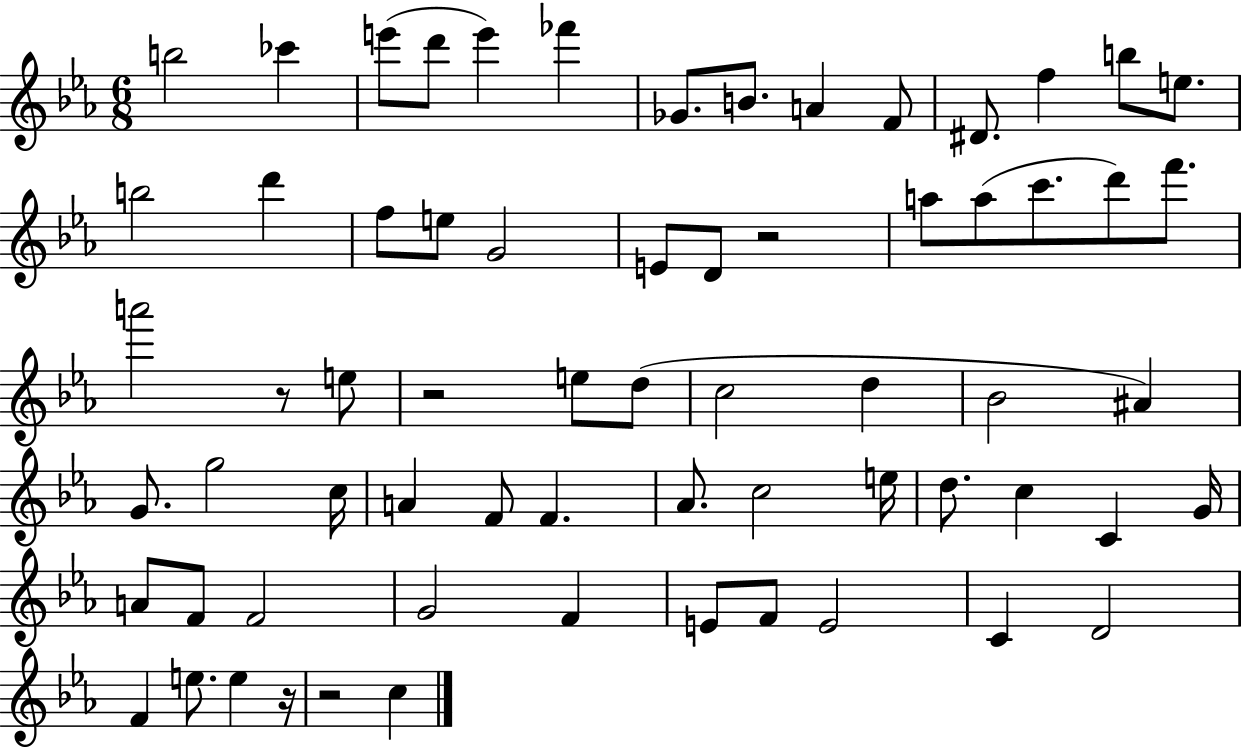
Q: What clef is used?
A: treble